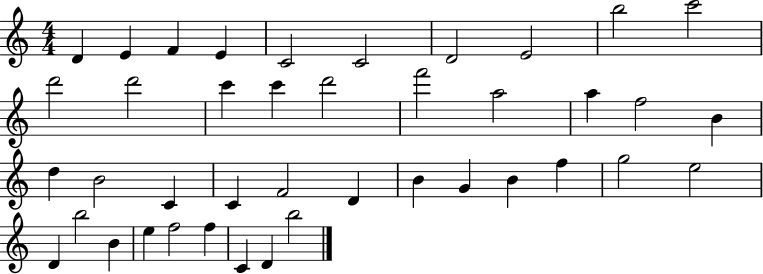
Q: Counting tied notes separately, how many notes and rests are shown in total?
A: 41